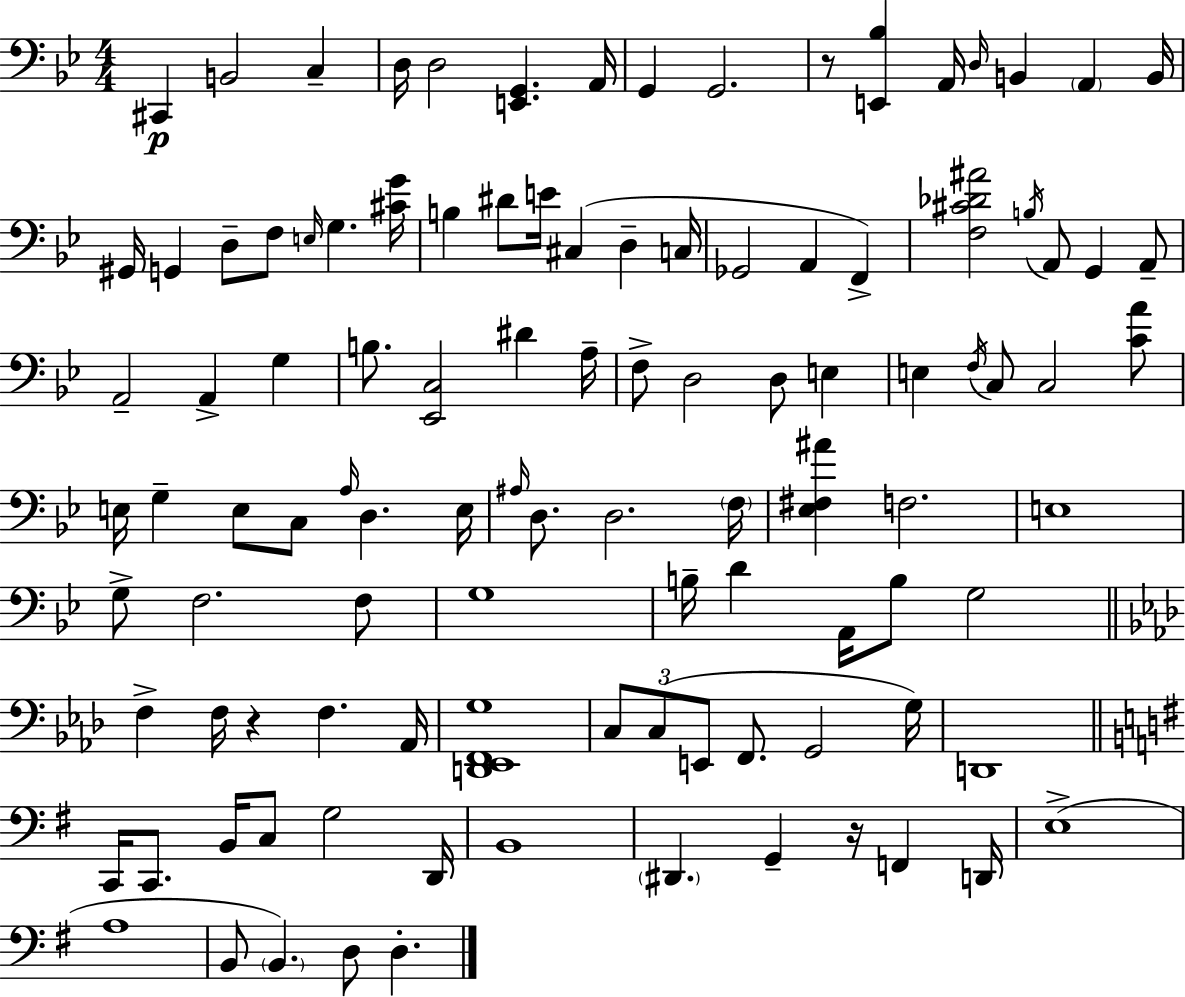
{
  \clef bass
  \numericTimeSignature
  \time 4/4
  \key bes \major
  cis,4\p b,2 c4-- | d16 d2 <e, g,>4. a,16 | g,4 g,2. | r8 <e, bes>4 a,16 \grace { d16 } b,4 \parenthesize a,4 b,16 | \break gis,16 g,4 d8-- f8 \grace { e16 } g4. <cis' g'>16 | b4 dis'8 e'16 cis4( d4-- c16 | ges,2 a,4 f,4->) | <f cis' des' ais'>2 \acciaccatura { b16 } a,8 g,4 a,8-- | \break a,2-- a,4-> g4 | b8. <ees, c>2 dis'4 a16-- | f8-> d2 d8 e4 | e4 \acciaccatura { f16 } c8 c2 <c' a'>8 | \break e16 g4-- e8 c8 \grace { a16 } d4. e16 | \grace { ais16 } d8. d2. \parenthesize f16 | <ees fis ais'>4 f2. | e1 | \break g8-> f2. f8 | g1 | b16-- d'4 a,16 b8 g2 | \bar "||" \break \key aes \major f4-> f16 r4 f4. aes,16 | <d, ees, f, g>1 | \tuplet 3/2 { c8 c8( e,8 } f,8. g,2 g16) | d,1 | \break \bar "||" \break \key e \minor c,16 c,8. b,16 c8 g2 d,16 | b,1 | \parenthesize dis,4. g,4-- r16 f,4 d,16 | e1->( | \break a1 | b,8 \parenthesize b,4.) d8 d4.-. | \bar "|."
}